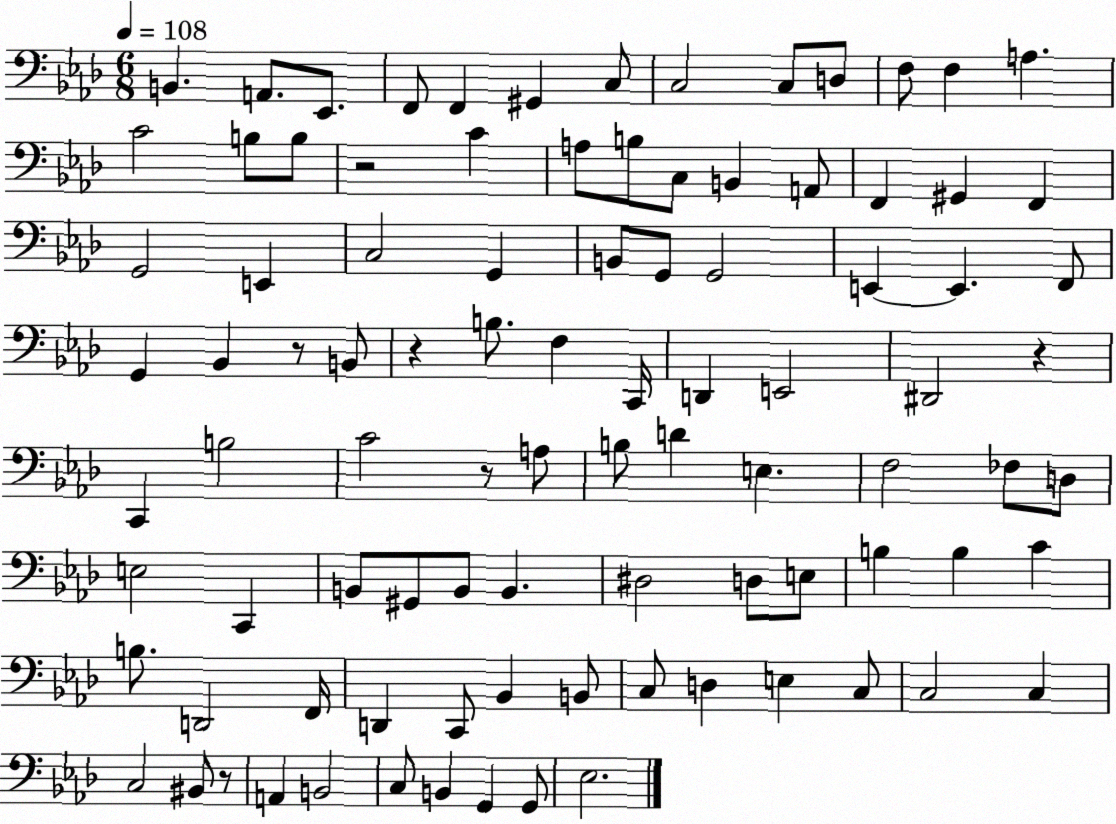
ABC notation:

X:1
T:
M:6/8
L:1/8
Q:1/4=108
K:Ab clef=bass
=B,,3 =A,,3/2 E,,3/2 | F,, F,,2 ^G,,2 C, | C,4 C, =D, | F, F,2 =A,3 |
C4 =B, =B, | z4 C2 | =A, =B, C, =B,,2 =A,, | F,,2 ^G,,2 F,,2 |
G,,4 =E,,2 | C,4 G,,2 | =B,, G,, G,,4 | =E,,2- =E,,3 F,, |
G,,2 B,,2 z =B,, | z2 =B,3/2 F,2 C,,/2 | =D,,2 =E,,4 | ^D,,4 z2 |
C,,2 =B,4 | C4 z =A, | =B, =D2 =E,3 | F,4 _F, =D, |
=E,4 C,,2 | =B,, ^G,, =B,, =B,,3 | ^D,4 =D, =E, | =B,2 =B,2 C2 |
=B,3/2 =D,,4 F,,/2 | =D,,2 C,, B,,2 =B,, | C, =D,2 =E,2 C, | C,4 C,2 |
C,4 ^B,, z | =A,,2 =B,,4 | C, =B,,2 G,,2 G,, | E,6 |]